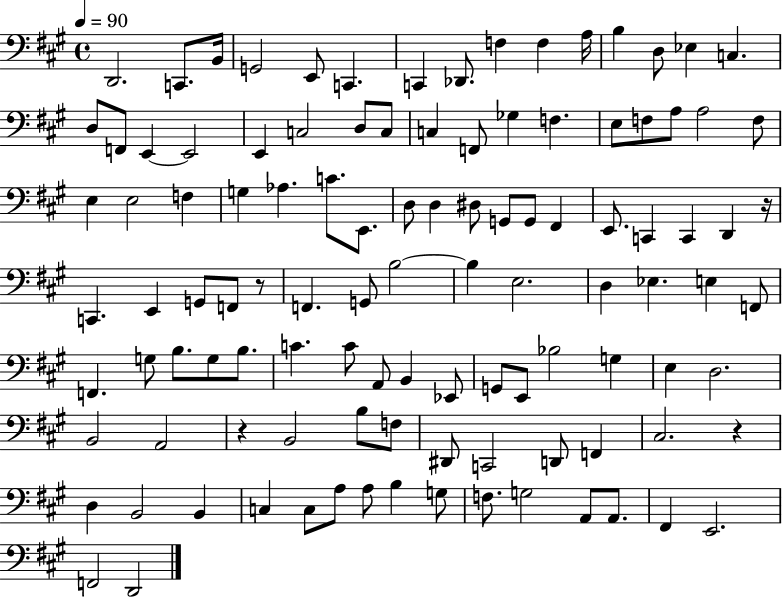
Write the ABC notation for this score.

X:1
T:
M:C
L:1/8
Q:1/4=90
K:A clef=bass
D,,6 =C,,3/2 B,,/2 | =G,,4 E,, =C,,3 | =C,,2 _D,,3/2 =F,2 =F,2 A,/2 | B,2 D, _E,2 =C,3 |
D, =F,, E,,2- E,,4 | E,,2 =C,4 D, =C, | =C,2 =F,, _G,2 =F,3 | E, =F, A, A,4 =F, |
E,2 E,4 =F,2 | =G,2 _A,3 =C3/2 E,,3/2 | D, D,2 ^D, =G,, =G,, F,,2 | E,,3/2 =C,,2 =C,,2 D,,2 z/2 |
=C,,3 E,,2 =G,, =F,, z | =F,,3 =G,, B,4- | B,2 E,6 | D,2 _E,3 =E,2 =F,, |
=F,,3 =G, B,3/2 =G, B,3/2 | =C3 =C A,, B,,2 _E,, | =G,, E,, _B,4 =G,2 | E,2 D,6 |
B,,4 A,,4 | z2 B,,4 B, =F, | ^D,, =C,,4 =D,, =F,,2 | C,6 z2 |
D,2 B,,4 B,,2 | =C,2 =C, A, A, B,2 =G, | =F,3/2 =G,4 A,, A,,3/2 | F,,2 E,,6 |
=F,,4 D,,4 |]